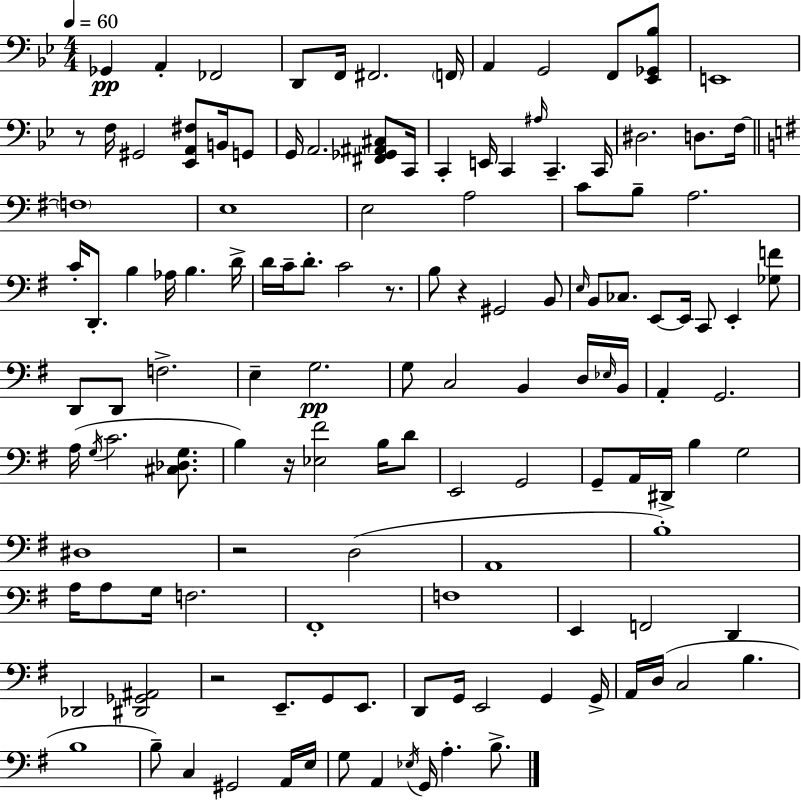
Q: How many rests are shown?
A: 6